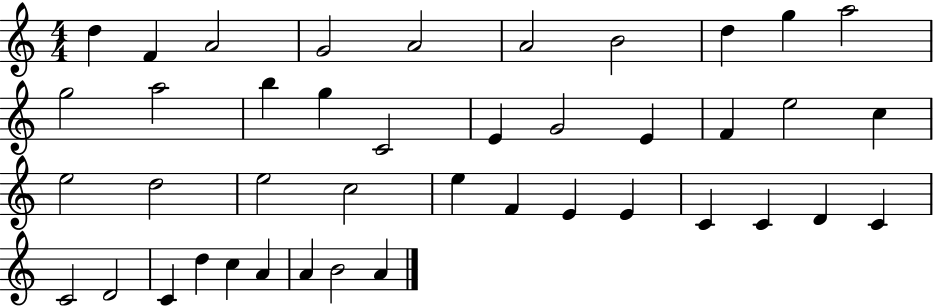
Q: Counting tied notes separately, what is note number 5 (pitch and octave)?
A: A4